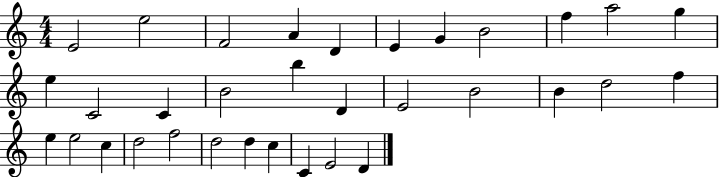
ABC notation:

X:1
T:
M:4/4
L:1/8
K:C
E4 e4 | F4 A2 D2 | E2 G2 B4 | f2 a4 g2 |
e2 C4 C2 | B4 b2 D2 | E4 B4 | B2 d4 f2 |
e2 e4 c2 | d4 f4 | d4 d2 c2 | C2 E4 D2 |]